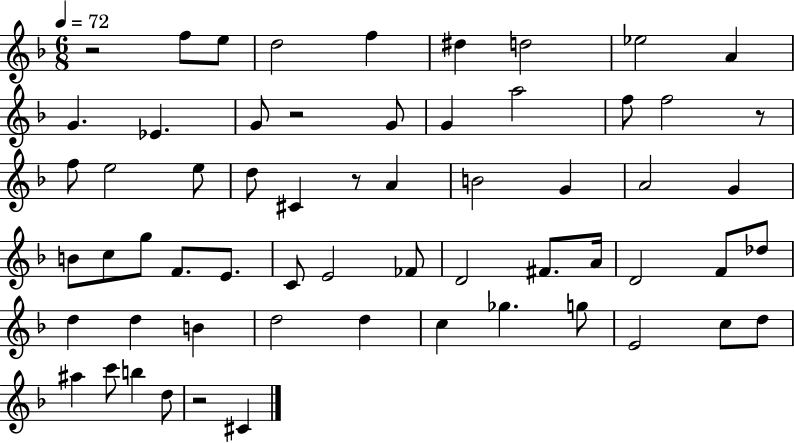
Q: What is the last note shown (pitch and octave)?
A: C#4